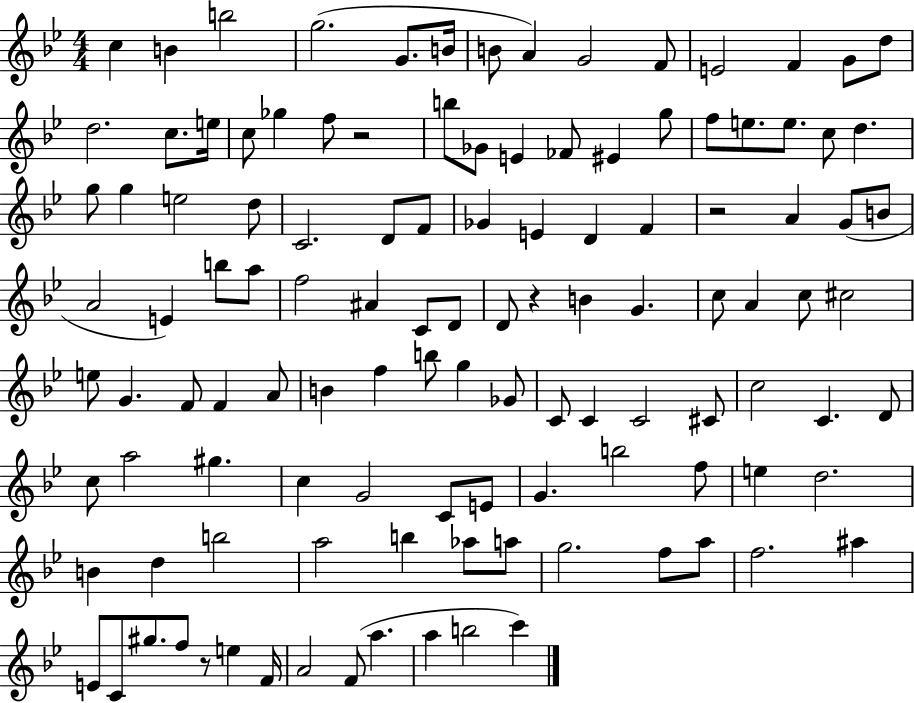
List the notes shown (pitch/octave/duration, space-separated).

C5/q B4/q B5/h G5/h. G4/e. B4/s B4/e A4/q G4/h F4/e E4/h F4/q G4/e D5/e D5/h. C5/e. E5/s C5/e Gb5/q F5/e R/h B5/e Gb4/e E4/q Fb4/e E#4/q G5/e F5/e E5/e. E5/e. C5/e D5/q. G5/e G5/q E5/h D5/e C4/h. D4/e F4/e Gb4/q E4/q D4/q F4/q R/h A4/q G4/e B4/e A4/h E4/q B5/e A5/e F5/h A#4/q C4/e D4/e D4/e R/q B4/q G4/q. C5/e A4/q C5/e C#5/h E5/e G4/q. F4/e F4/q A4/e B4/q F5/q B5/e G5/q Gb4/e C4/e C4/q C4/h C#4/e C5/h C4/q. D4/e C5/e A5/h G#5/q. C5/q G4/h C4/e E4/e G4/q. B5/h F5/e E5/q D5/h. B4/q D5/q B5/h A5/h B5/q Ab5/e A5/e G5/h. F5/e A5/e F5/h. A#5/q E4/e C4/e G#5/e. F5/e R/e E5/q F4/s A4/h F4/e A5/q. A5/q B5/h C6/q